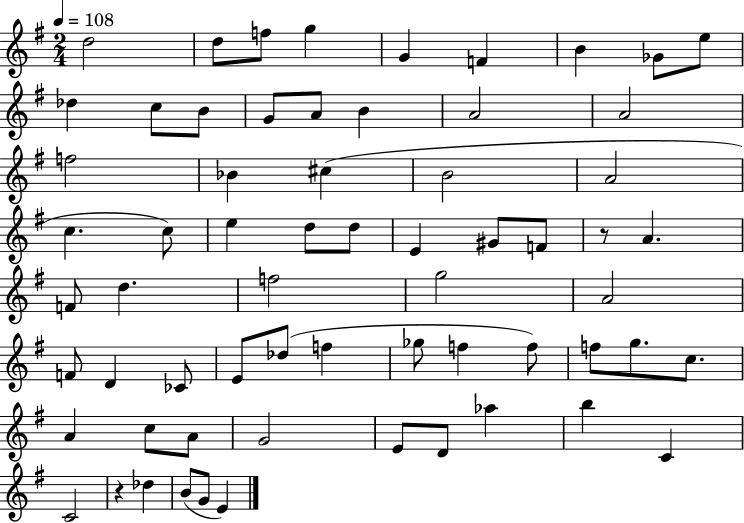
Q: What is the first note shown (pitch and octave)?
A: D5